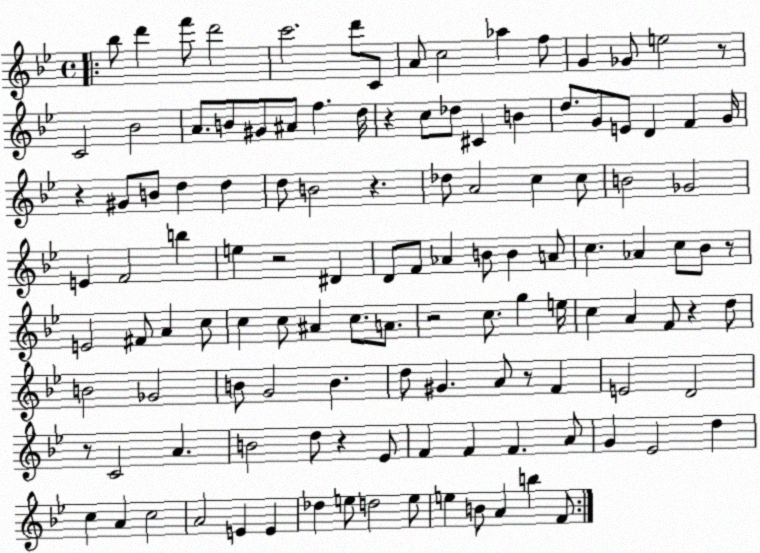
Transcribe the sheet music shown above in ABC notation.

X:1
T:
M:C
L:1/8
K:Bb
|: b d'2 f' d'4 | c'6 d' C | A c4 _a2 f | G2 _G =e4 z |
C4 B4 | A3/2 =B ^G ^A f3 d/2 | z2 c _d ^C2 =B2 | d3/2 G =E D2 F2 G/2 |
z2 ^G =B d2 d2 | d =B4 z3 | _d A4 c2 c | =B4 _G4 |
=E2 F4 =b2 | =e2 z4 ^D2 | D F _A2 =B =B2 =A | c3 _A2 c B z |
=E4 ^F A2 c | c2 c ^A2 c3/2 =A3/2 | z4 c3/2 g2 =e/2 | c2 A2 F z2 d |
=B4 _G4 | =B G4 =B3 | d ^G3 A z F2 | =E4 D4 |
z C4 A3 | =B4 d z2 E | F2 F2 F3 A | G2 E4 d2 |
c2 A2 c4 | A4 =E2 =E2 | _d2 =e =d4 =e | =e2 =B A2 =b2 F :|